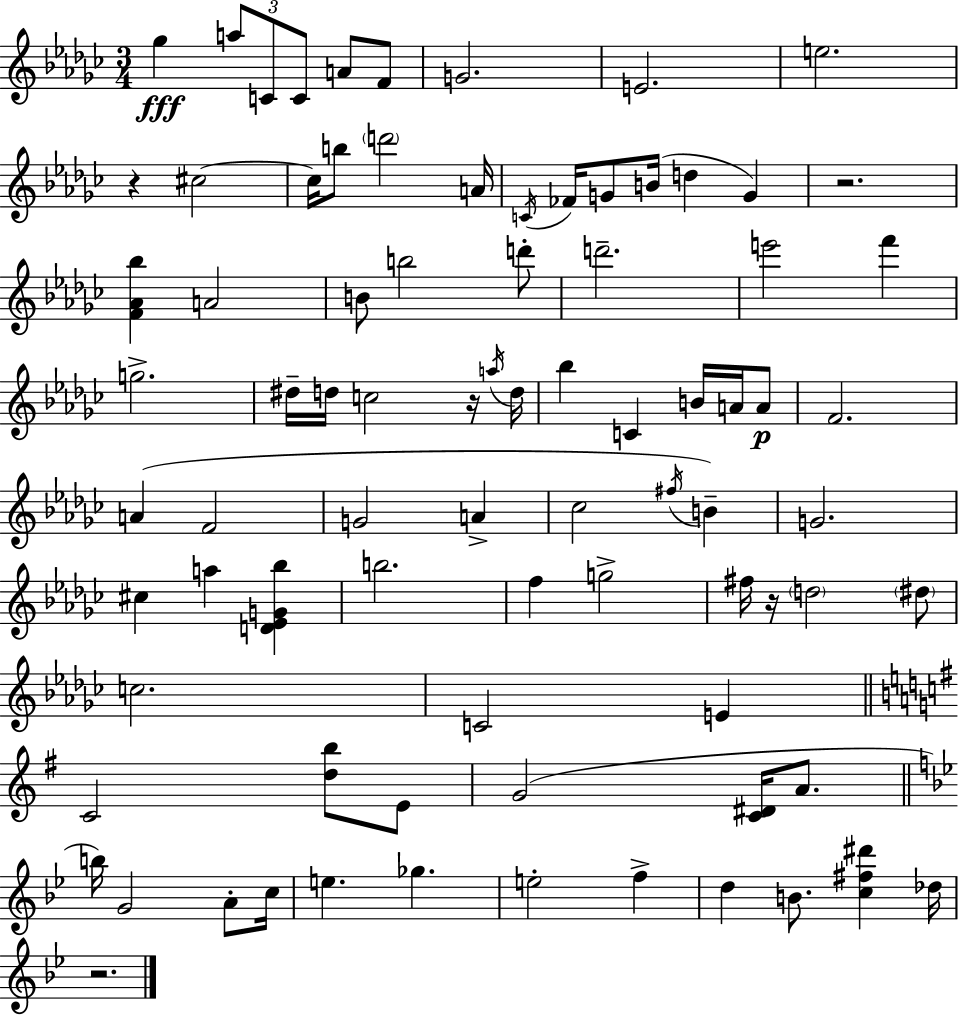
X:1
T:
M:3/4
L:1/8
K:Ebm
!fff!g2 (3=a =C =C =A F | =G6 | =E6 | =e6 |
z2 ^c4- | ^c/2 =b =d'4 =A/2 | {/=C/2} _F/2 =G (=B/2 =d2 =G2) | z6 |
[FAb]2 =A4 | =B =b4 .=d' | !tenuto!=d'6 | =e'4 f'2 |
!accent!=g6 | !tenuto!^d/2 =d/2 =c4 z/2 {/=a/2} =d/2 | b2 =C2 =B/2 =A/2 !p!=A | F6 |
(=A2 F4 | =G4 !accent!=A2 | c4 {/^f/2} !tenuto!=B2) | =G6 |
^c2 =a2 [=DE=Gb]2 | =b6 | f2 !accent!=g4 | ^f/2 z/2 =d4 ^d |
=c6 | =C4 =E2 ||
K:G
C4 [db] E | (G4 [C^D]/2 A3/2 ||
K:Bb
=b/2) G4 .A c/2 | =e3 _g3 | .=e4 !accent!f2 | d2 =B3/2 [c^f^d']2 _d/2 |
z6 |]